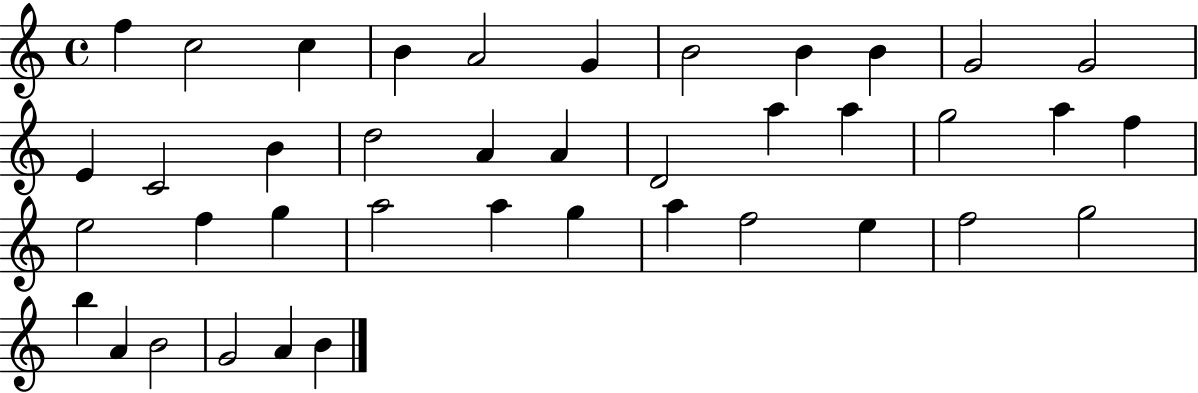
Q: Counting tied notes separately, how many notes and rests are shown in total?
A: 40